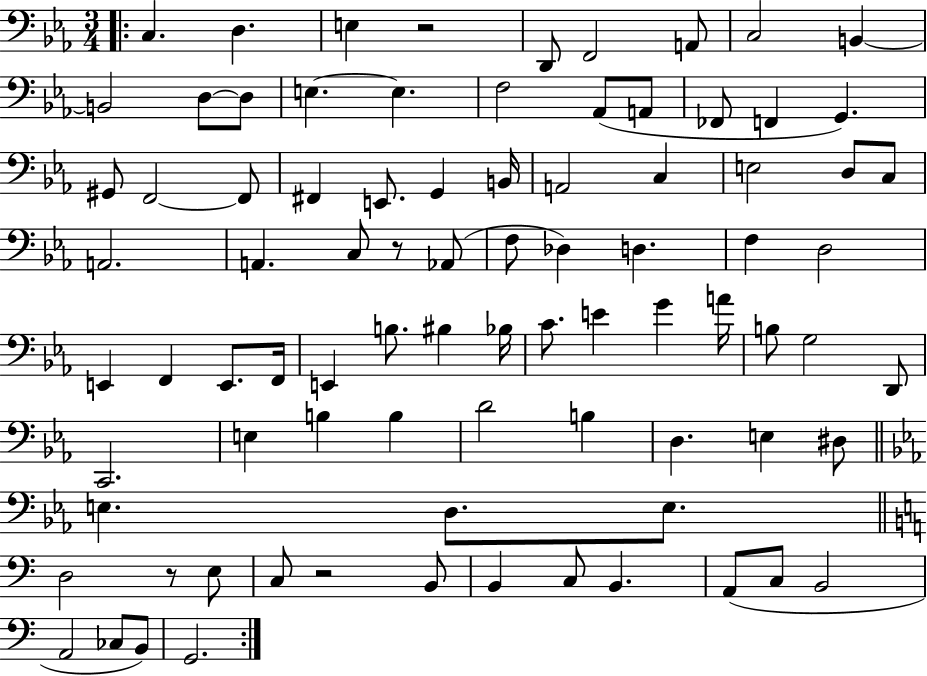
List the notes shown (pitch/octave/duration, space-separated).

C3/q. D3/q. E3/q R/h D2/e F2/h A2/e C3/h B2/q B2/h D3/e D3/e E3/q. E3/q. F3/h Ab2/e A2/e Fb2/e F2/q G2/q. G#2/e F2/h F2/e F#2/q E2/e. G2/q B2/s A2/h C3/q E3/h D3/e C3/e A2/h. A2/q. C3/e R/e Ab2/e F3/e Db3/q D3/q. F3/q D3/h E2/q F2/q E2/e. F2/s E2/q B3/e. B#3/q Bb3/s C4/e. E4/q G4/q A4/s B3/e G3/h D2/e C2/h. E3/q B3/q B3/q D4/h B3/q D3/q. E3/q D#3/e E3/q. D3/e. E3/e. D3/h R/e E3/e C3/e R/h B2/e B2/q C3/e B2/q. A2/e C3/e B2/h A2/h Cb3/e B2/e G2/h.